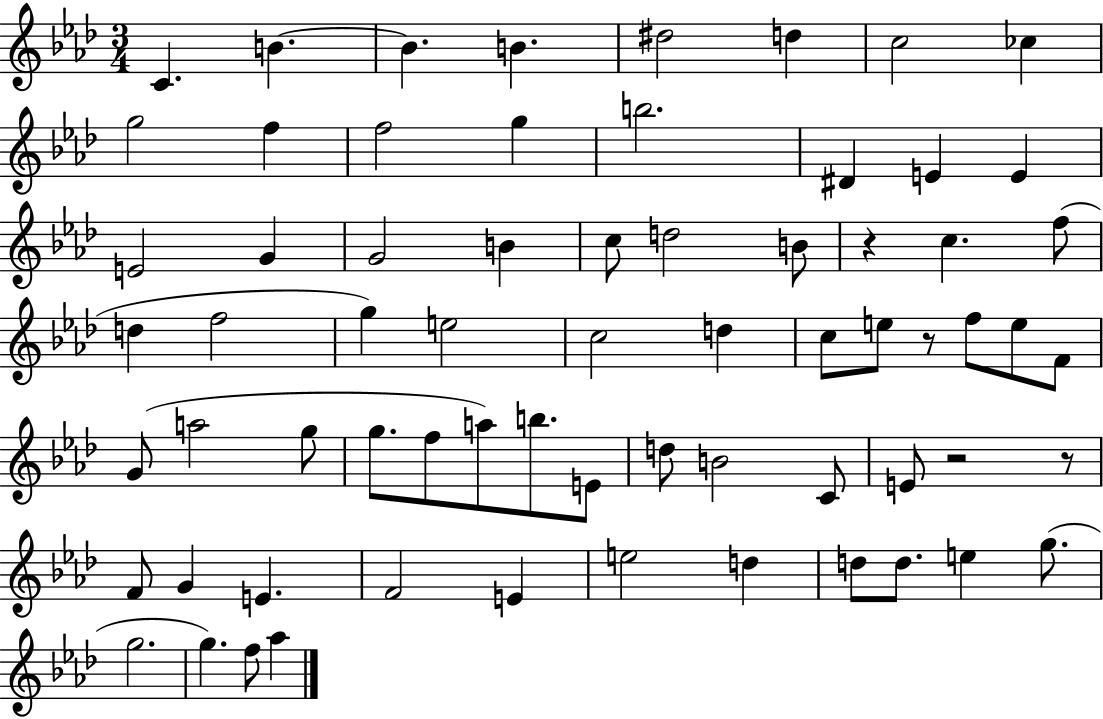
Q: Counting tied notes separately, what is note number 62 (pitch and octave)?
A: F5